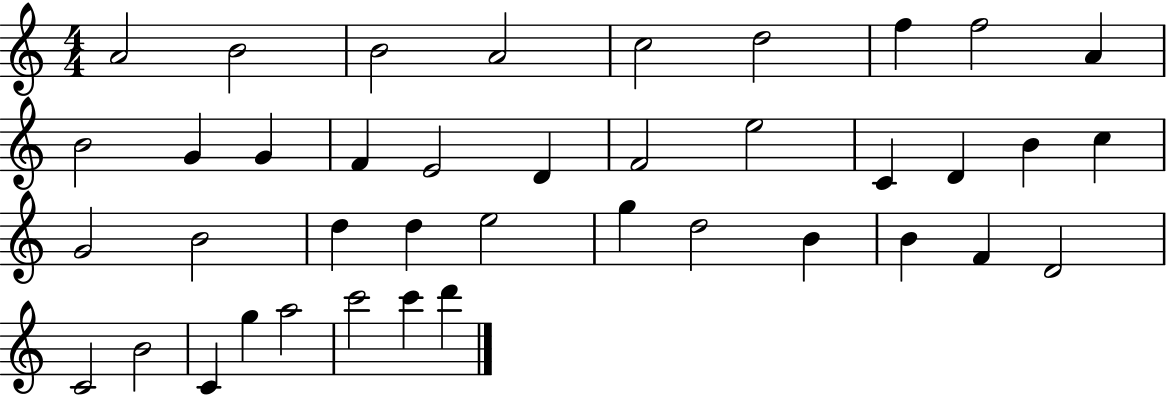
{
  \clef treble
  \numericTimeSignature
  \time 4/4
  \key c \major
  a'2 b'2 | b'2 a'2 | c''2 d''2 | f''4 f''2 a'4 | \break b'2 g'4 g'4 | f'4 e'2 d'4 | f'2 e''2 | c'4 d'4 b'4 c''4 | \break g'2 b'2 | d''4 d''4 e''2 | g''4 d''2 b'4 | b'4 f'4 d'2 | \break c'2 b'2 | c'4 g''4 a''2 | c'''2 c'''4 d'''4 | \bar "|."
}